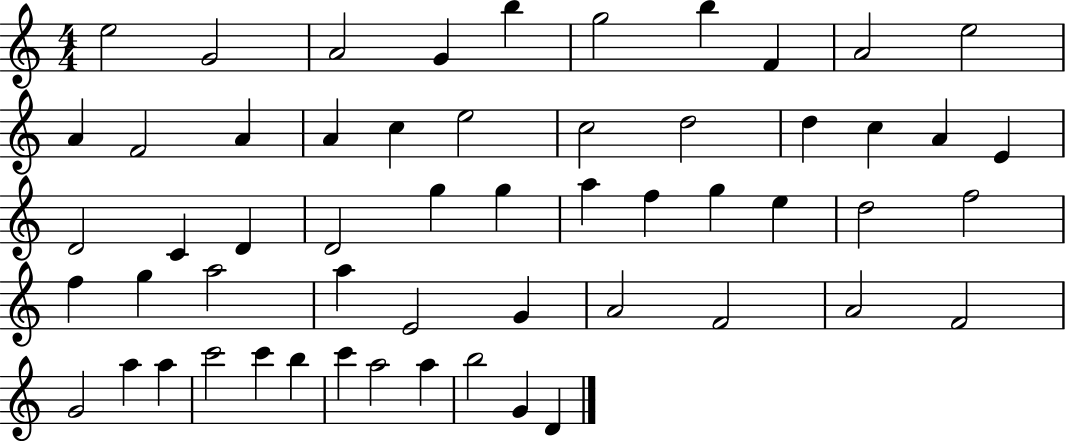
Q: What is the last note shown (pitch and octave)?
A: D4